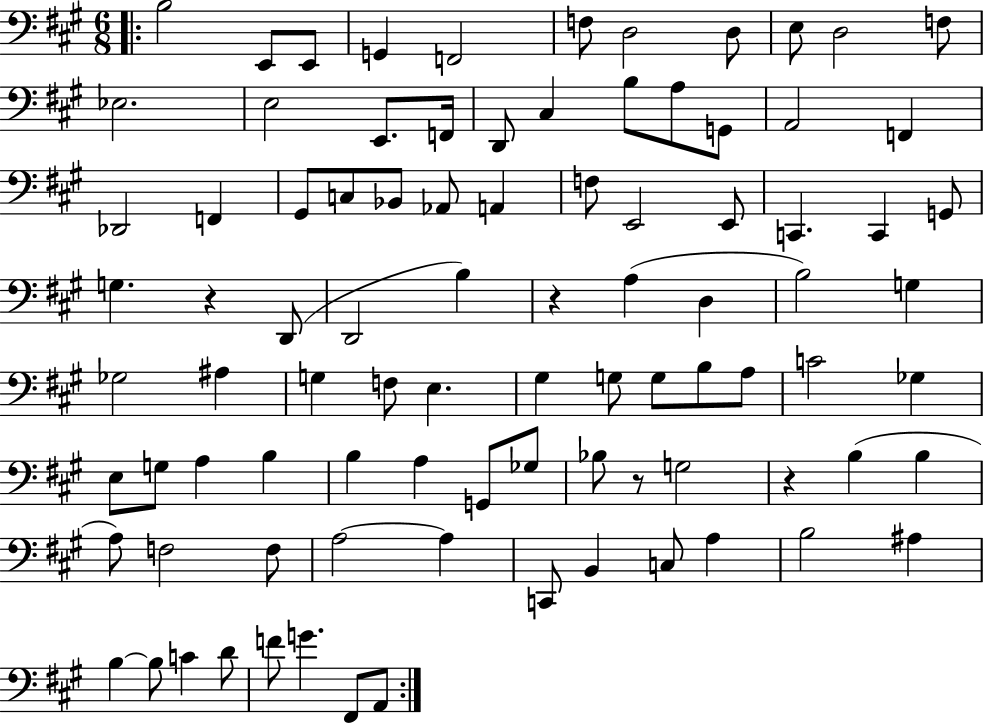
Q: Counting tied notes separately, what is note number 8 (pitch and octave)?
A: D3